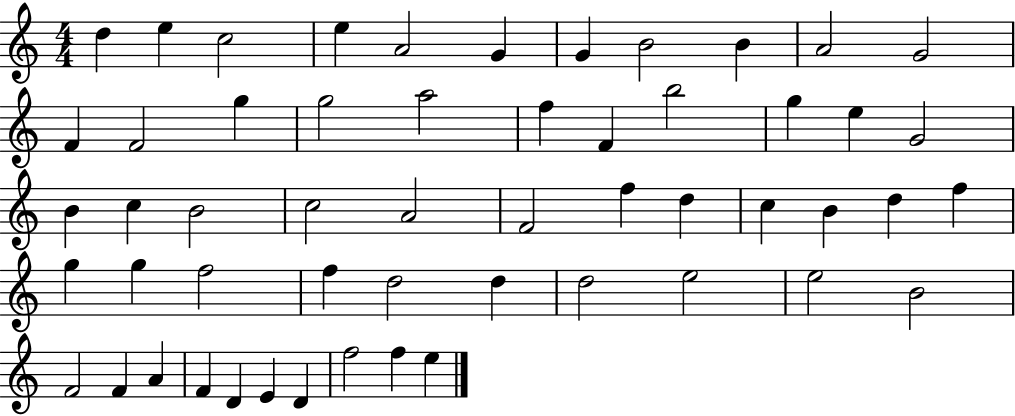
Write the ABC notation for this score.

X:1
T:
M:4/4
L:1/8
K:C
d2 e2 c4 | e2 A4 G2 | G2 B4 B2 | A4 G4 |
F2 F4 g2 | g4 a4 | f2 F2 b4 | g2 e2 G4 |
B2 c2 B4 | c4 A4 | F4 f2 d2 | c2 B2 d2 f2 |
g2 g2 f4 | f2 d4 d2 | d4 e4 | e4 B4 |
F4 F2 A2 | F2 D2 E2 D2 | f4 f2 e2 |]